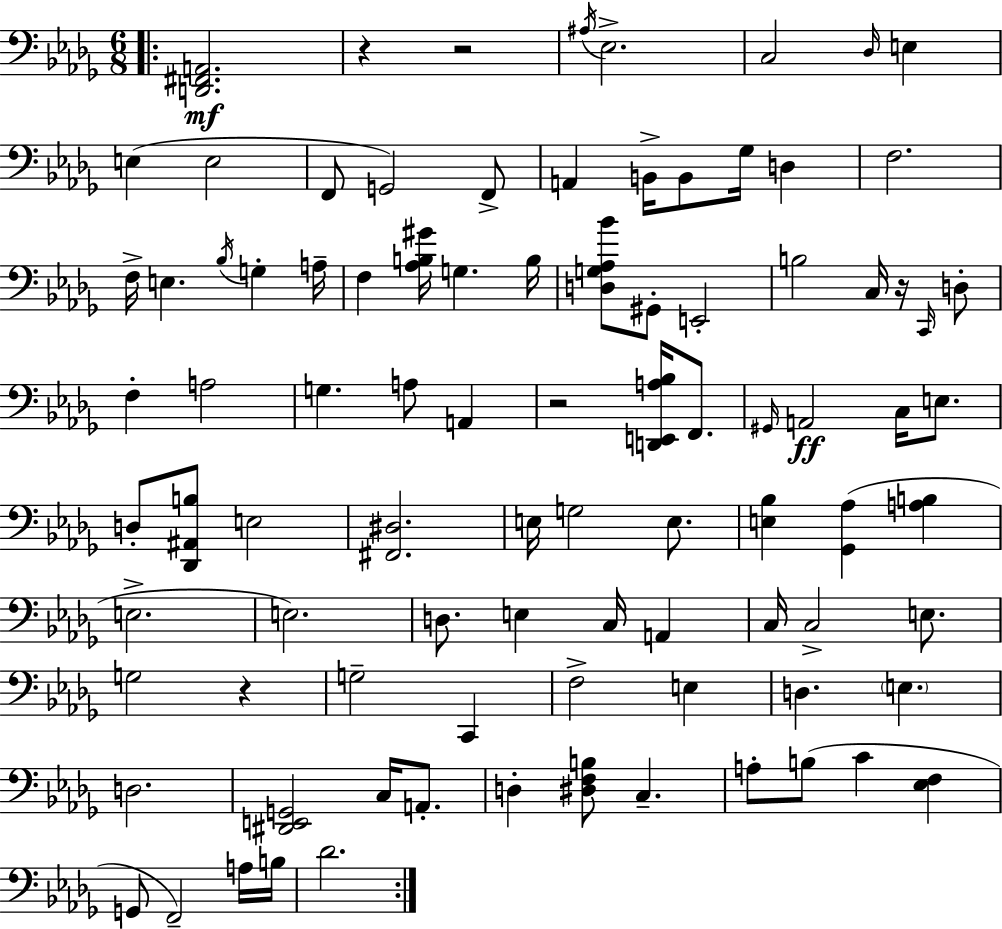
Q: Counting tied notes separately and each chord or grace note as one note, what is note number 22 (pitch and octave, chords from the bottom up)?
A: A3